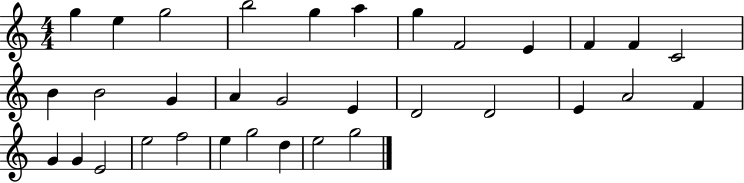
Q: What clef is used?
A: treble